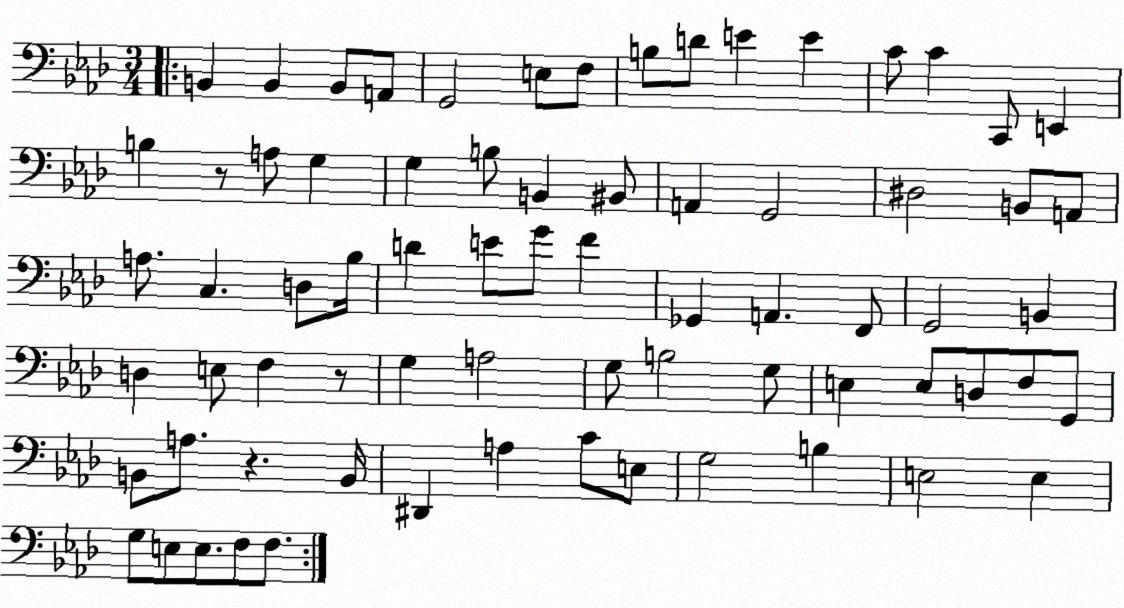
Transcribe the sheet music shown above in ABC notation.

X:1
T:
M:3/4
L:1/8
K:Ab clef=bass
|: =B,,2 =B,,2 =B,, =A,, | G,,4 =E, F, | =B, =D =E2 =E2 | C C2 C,, =E,,2 |
=B,2 z =A, G,2 | G,2 =B, =B,,2 ^B,, | =A,,2 G,,4 | ^D,4 =B,, =A,, |
=A,3/2 C,3 =D, B,/2 | =D2 =E G F2 | _G,,2 =A,,3 F,, | G,,4 =B,,2 |
=D,2 =E, F,2 z | G,2 =A,4 | G, =B,4 G, | =E,2 =E, =D, F, G,, |
=B,, =A,3/2 z3 =B,,/2 | ^D,,2 =A,2 C =E, | G,4 =B,2 | =E,4 =E,2 |
G, =E, =E,3/2 F, F,3/2 :|